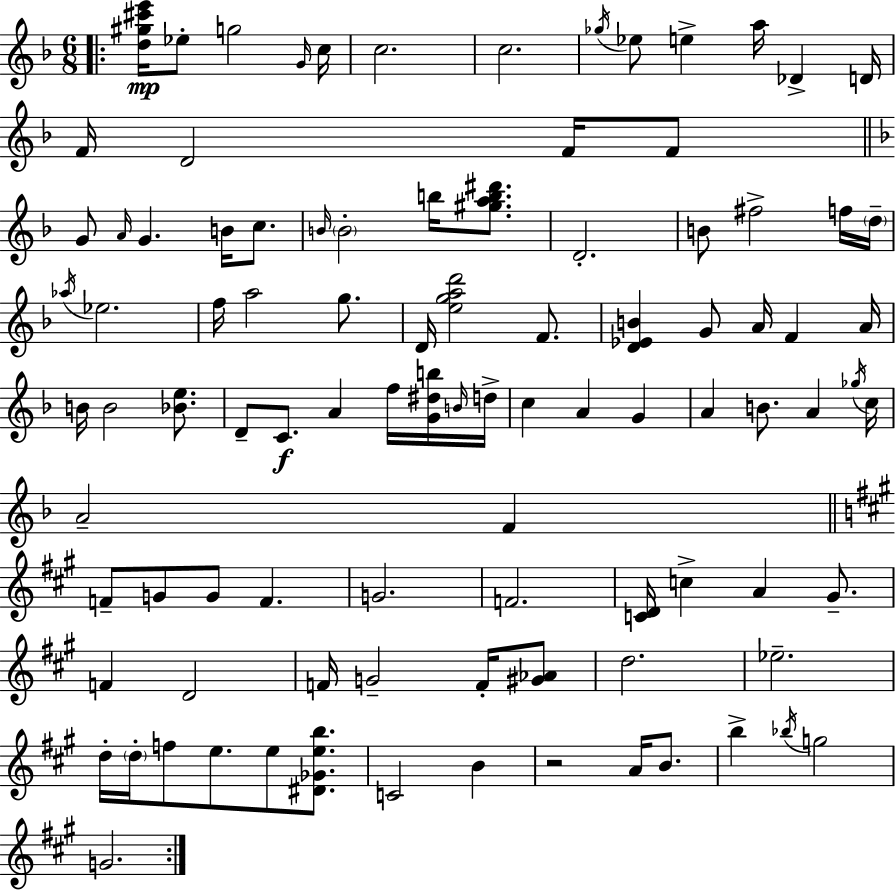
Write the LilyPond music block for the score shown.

{
  \clef treble
  \numericTimeSignature
  \time 6/8
  \key d \minor
  \repeat volta 2 { \bar ".|:" <d'' gis'' cis''' e'''>16\mp ees''8-. g''2 \grace { g'16 } c''16 | c''2. | c''2. | \acciaccatura { ges''16 } ees''8 e''4-> a''16 des'4-> d'16 | \break f'16 d'2 f'16 f'8 | \bar "||" \break \key d \minor g'8 \grace { a'16 } g'4. b'16 c''8. | \grace { b'16 } \parenthesize b'2-. b''16 <gis'' a'' b'' dis'''>8. | d'2.-. | b'8 fis''2-> f''16 \parenthesize d''16-- | \break \acciaccatura { aes''16 } ees''2. | f''16 a''2 g''8. | d'16 <e'' g'' a'' d'''>2 f'8. | <d' ees' b'>4 g'8 a'16 f'4 a'16 | \break b'16 b'2 <bes' e''>8. | d'8-- c'8.\f a'4 f''16 <g' dis'' b''>16 \grace { b'16 } d''16-> | c''4 a'4 g'4 | a'4 b'8. a'4 \acciaccatura { ges''16 } c''16 | \break a'2-- f'4 | \bar "||" \break \key a \major f'8-- g'8 g'8 f'4. | g'2. | f'2. | <c' d'>16 c''4-> a'4 gis'8.-- | \break f'4 d'2 | f'16 g'2-- f'16-. <gis' aes'>8 | d''2. | ees''2.-- | \break d''16-. \parenthesize d''16-. f''8 e''8. e''8 <dis' ges' e'' b''>8. | c'2 b'4 | r2 a'16 b'8. | b''4-> \acciaccatura { bes''16 } g''2 | \break g'2. | }
}